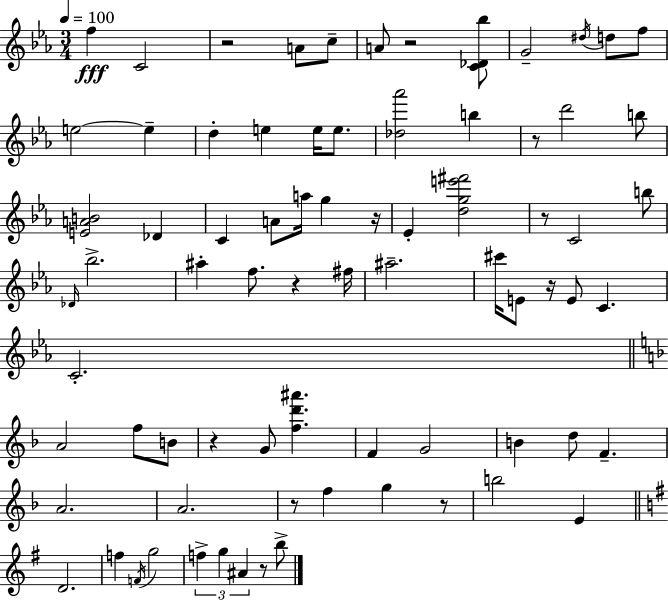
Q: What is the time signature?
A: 3/4